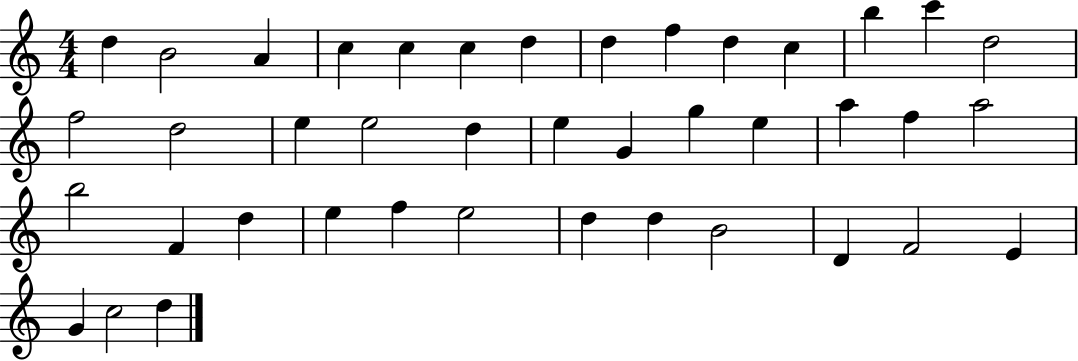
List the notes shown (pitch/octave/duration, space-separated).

D5/q B4/h A4/q C5/q C5/q C5/q D5/q D5/q F5/q D5/q C5/q B5/q C6/q D5/h F5/h D5/h E5/q E5/h D5/q E5/q G4/q G5/q E5/q A5/q F5/q A5/h B5/h F4/q D5/q E5/q F5/q E5/h D5/q D5/q B4/h D4/q F4/h E4/q G4/q C5/h D5/q